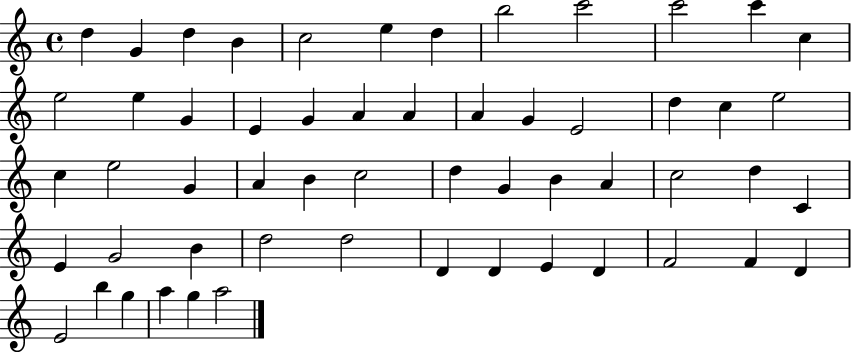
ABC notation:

X:1
T:
M:C
L:1/8
K:C
d2 G2 d2 B2 | c4 e2 d2 | b4 c'4 | c'4 c'2 c2 |
e4 e2 G2 | E2 G2 A2 A2 | A2 G2 E4 | d2 c2 e4 |
c2 e4 G2 | A2 B2 c4 | d2 G2 B2 A2 | c4 d2 C2 |
E2 G4 B2 | d4 d4 | D2 D2 E2 D2 | F4 F2 D2 |
E4 b2 g2 | a2 g2 a4 |]